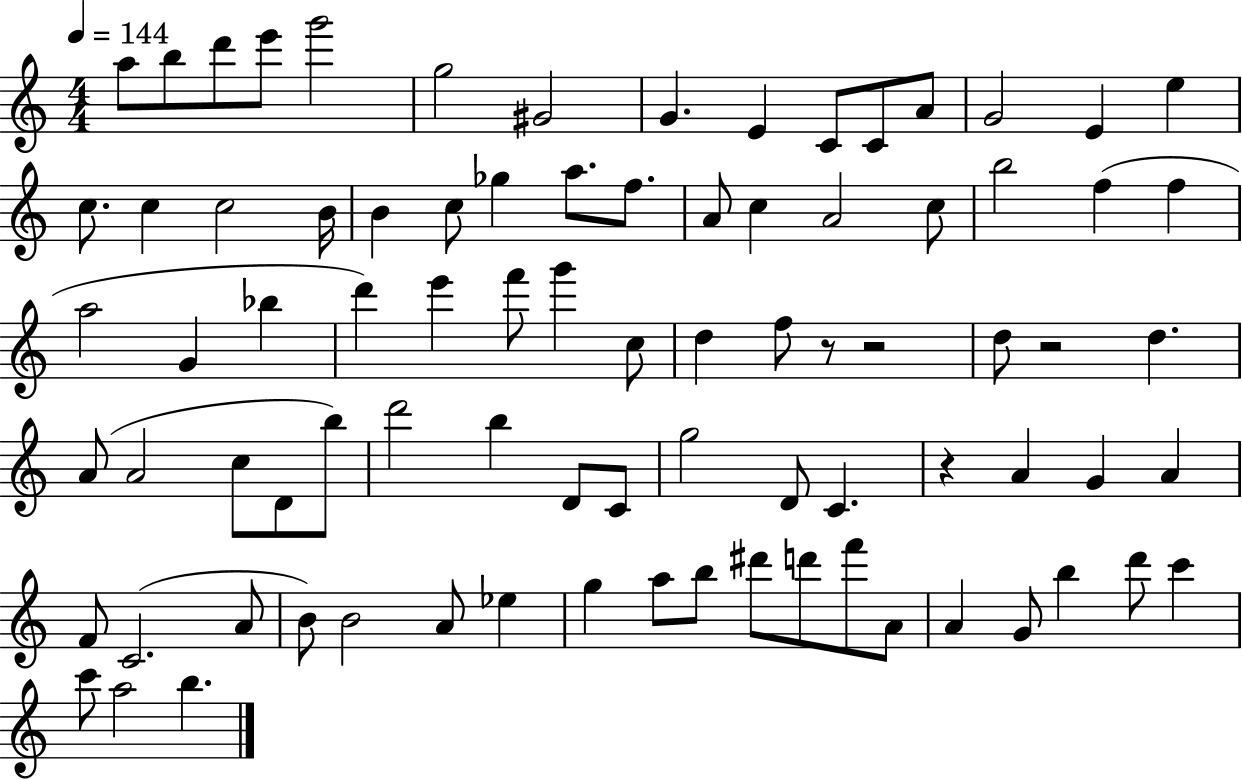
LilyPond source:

{
  \clef treble
  \numericTimeSignature
  \time 4/4
  \key c \major
  \tempo 4 = 144
  a''8 b''8 d'''8 e'''8 g'''2 | g''2 gis'2 | g'4. e'4 c'8 c'8 a'8 | g'2 e'4 e''4 | \break c''8. c''4 c''2 b'16 | b'4 c''8 ges''4 a''8. f''8. | a'8 c''4 a'2 c''8 | b''2 f''4( f''4 | \break a''2 g'4 bes''4 | d'''4) e'''4 f'''8 g'''4 c''8 | d''4 f''8 r8 r2 | d''8 r2 d''4. | \break a'8( a'2 c''8 d'8 b''8) | d'''2 b''4 d'8 c'8 | g''2 d'8 c'4. | r4 a'4 g'4 a'4 | \break f'8 c'2.( a'8 | b'8) b'2 a'8 ees''4 | g''4 a''8 b''8 dis'''8 d'''8 f'''8 a'8 | a'4 g'8 b''4 d'''8 c'''4 | \break c'''8 a''2 b''4. | \bar "|."
}